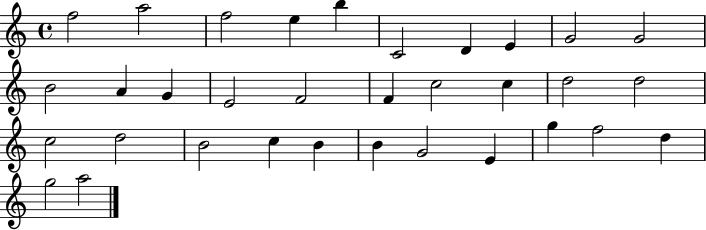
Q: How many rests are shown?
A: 0